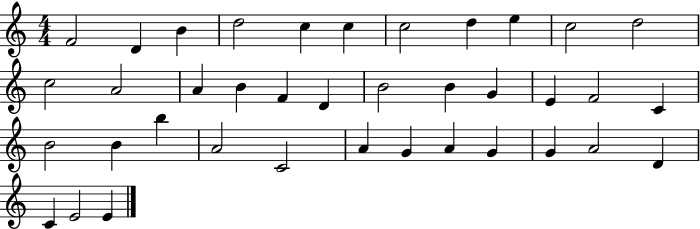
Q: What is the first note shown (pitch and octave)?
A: F4